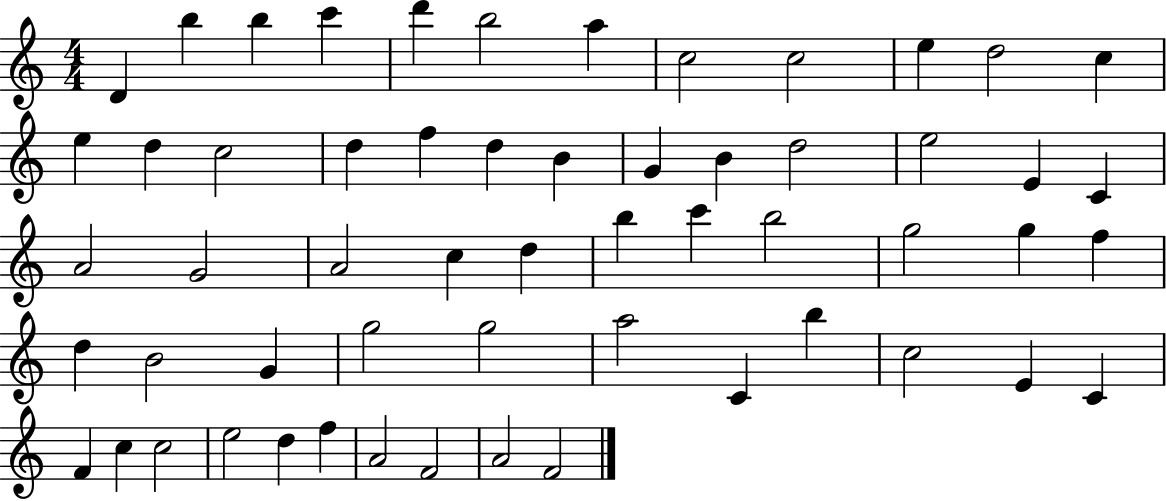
D4/q B5/q B5/q C6/q D6/q B5/h A5/q C5/h C5/h E5/q D5/h C5/q E5/q D5/q C5/h D5/q F5/q D5/q B4/q G4/q B4/q D5/h E5/h E4/q C4/q A4/h G4/h A4/h C5/q D5/q B5/q C6/q B5/h G5/h G5/q F5/q D5/q B4/h G4/q G5/h G5/h A5/h C4/q B5/q C5/h E4/q C4/q F4/q C5/q C5/h E5/h D5/q F5/q A4/h F4/h A4/h F4/h